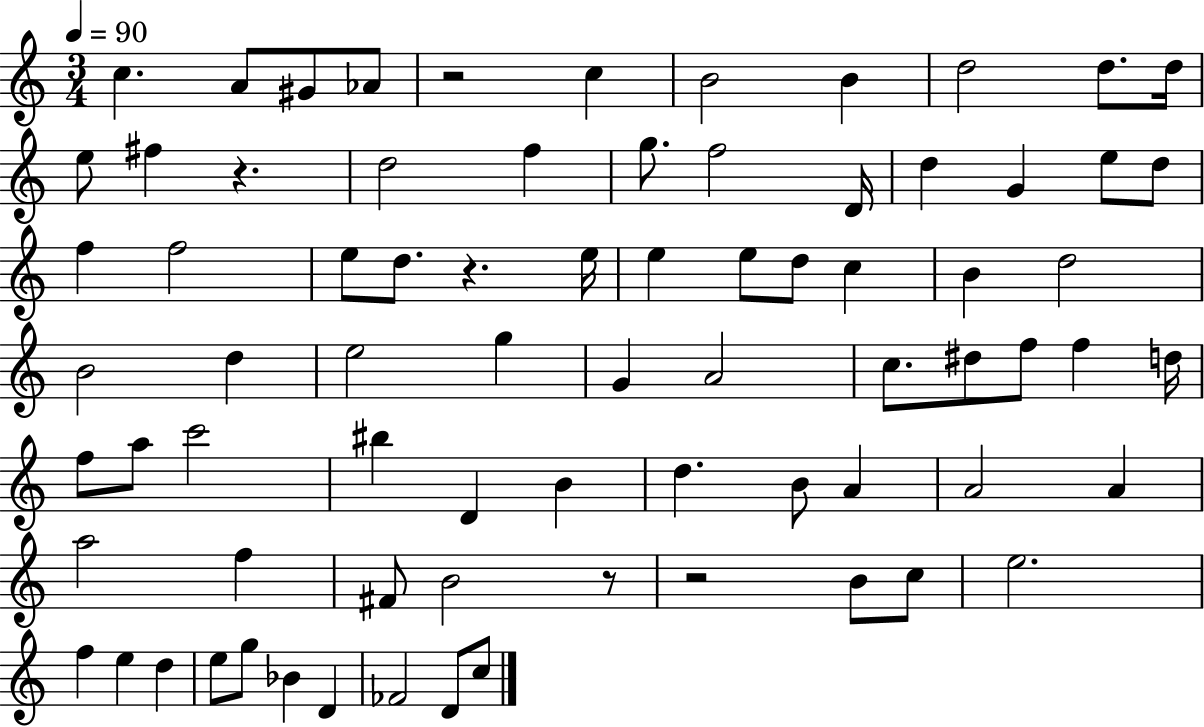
X:1
T:
M:3/4
L:1/8
Q:1/4=90
K:C
c3 A ^G _A | z4 c2 | B4 B2 | d4 d3/2 d/2 |
e ^f2 z3 | d4 f2 | g3/2 f4 D/2 | d2 G2 e d |
f2 f4 | e d3/2 z3 e/2 | e2 e d c2 | B2 d4 |
B4 d2 | e4 g2 | G2 A4 | c3/2 ^d f f2 =d/2 |
f a c'4 | ^b2 D2 =B2 | d3 B A2 | A4 A2 |
a4 f2 | ^F B4 z | z4 B c | e6 |
f2 e2 d2 | e g _B2 D2 | _F4 D c |]